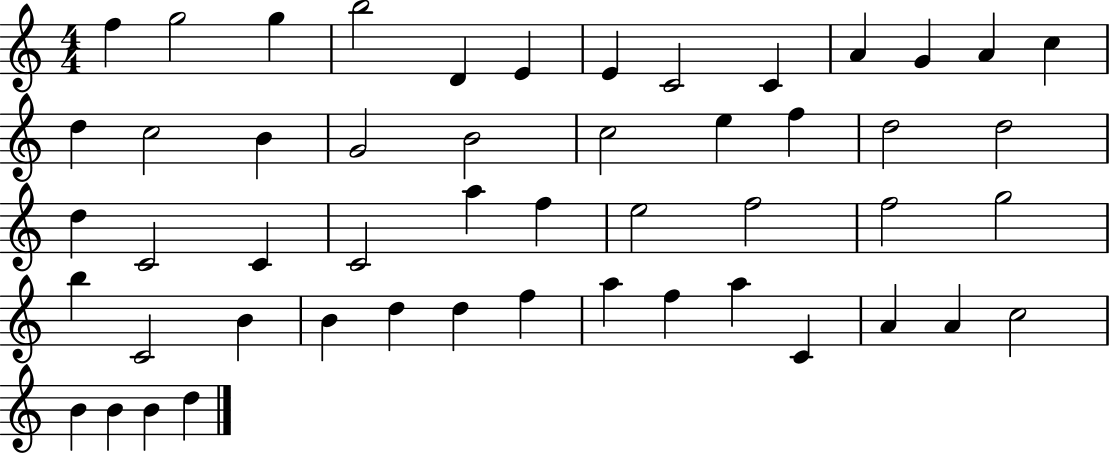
{
  \clef treble
  \numericTimeSignature
  \time 4/4
  \key c \major
  f''4 g''2 g''4 | b''2 d'4 e'4 | e'4 c'2 c'4 | a'4 g'4 a'4 c''4 | \break d''4 c''2 b'4 | g'2 b'2 | c''2 e''4 f''4 | d''2 d''2 | \break d''4 c'2 c'4 | c'2 a''4 f''4 | e''2 f''2 | f''2 g''2 | \break b''4 c'2 b'4 | b'4 d''4 d''4 f''4 | a''4 f''4 a''4 c'4 | a'4 a'4 c''2 | \break b'4 b'4 b'4 d''4 | \bar "|."
}